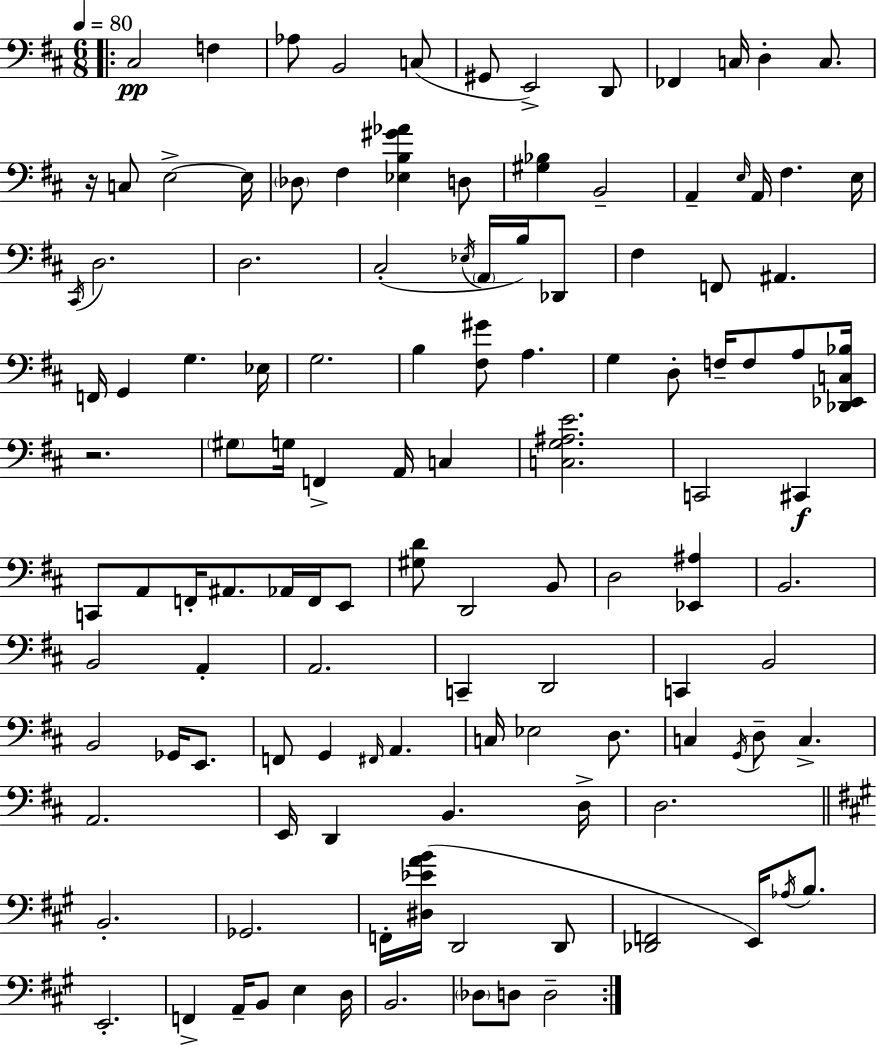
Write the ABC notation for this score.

X:1
T:
M:6/8
L:1/8
Q:1/4=80
K:D clef=bass
|: !pp!C,4 =F,2 | _A, B,,4 (=C, | ^G,, !accent!E,,4) D,, | _F,,2 =C,/2 .D,2 =C,3/2 |
z/2 =C, !accent!E,4- E,/2 | _D, F,2 [_E,B,^G_A]2 =D, | [^G,_B,]2 !tenuto!=B,,4 | !tenuto!A,,2 {E,/2} A,,/2 F,3 E,/2 |
{/C,,/2} D,6 | D,6 | (.C,4 {/_E,/2} A,,/2 B,/2) _D,, | F,2 =F,, ^A,,3 |
=F,,/2 G,,2 G,3 _E,/2 | G,6 | B,2 [F,^G] A,3 | G,2 .D, !tenuto!=F,/2 =F, A, [_D,,_E,,=C,_B,]/2 |
z6 | ^G, =G,/2 !accent!=F,,2 A,,/2 =C,2 | [=C,G,^A,E]6 | =C,,4 !f!^C,,2 |
=C,, A,, .=F,,/2 ^A,,3/2 _A,,/2 =F,,/2 E,, | [^G,D] D,,4 B,, | D,4 [_E,,^A,]2 | B,,6 |
B,,4 .A,,2 | A,,6 | !tenuto!=C,,2 D,,4 | =C,,2 B,,4 |
B,,4 _G,,/2 E,,3/2 | =F,, G,,2 {^F,,/2} A,,3 | =C,/2 _E,4 D,3/2 | =C,2 {/G,,/2} !tenuto!D, !accent!=C,3 |
A,,6 | E,,/2 D,,2 B,,3 !accent!D,/2 | D,6 ||
K:A clef=bass
.B,,6 | _G,,6 | .=F,,/2 ([^D,_EAB]/2 =D,,4 =D,, | [_D,,=F,,]4 E,,/2) {/_A,/2} B,3/2 |
.E,,6 | !accent!=F,,2 !tenuto!A,,/2 B,, E,2 D,/2 | B,,6 | _D, =D, !tenuto!=D,4 :|